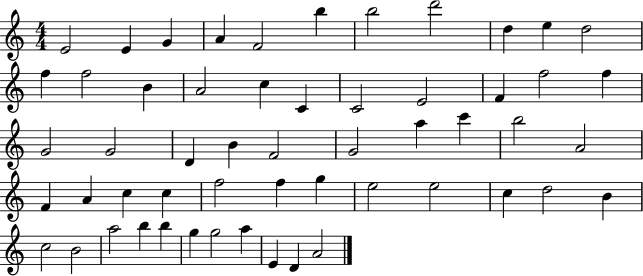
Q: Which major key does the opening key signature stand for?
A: C major